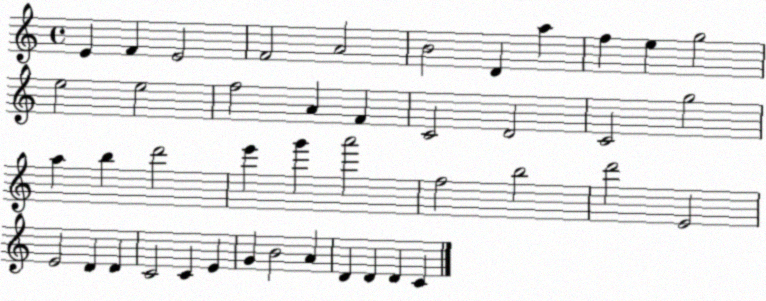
X:1
T:
M:C
L:1/8
K:C
E2 F2 E4 | F4 A4 | B4 D2 a2 | f2 e2 g4 |
e4 e4 | f4 A2 F2 | C4 D4 | C4 g4 |
a2 b2 d'4 | e'2 g'2 a'4 | f4 b4 | d'4 E4 |
E4 D2 D2 | C4 C2 E2 | G2 B4 A2 | D2 D2 D2 C2 |]